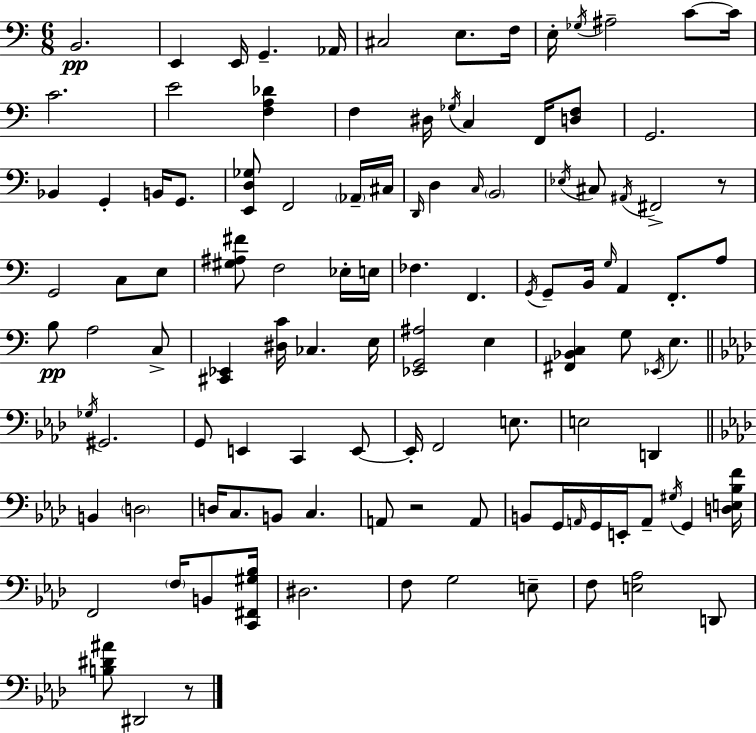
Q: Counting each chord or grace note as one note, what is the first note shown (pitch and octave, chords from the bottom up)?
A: B2